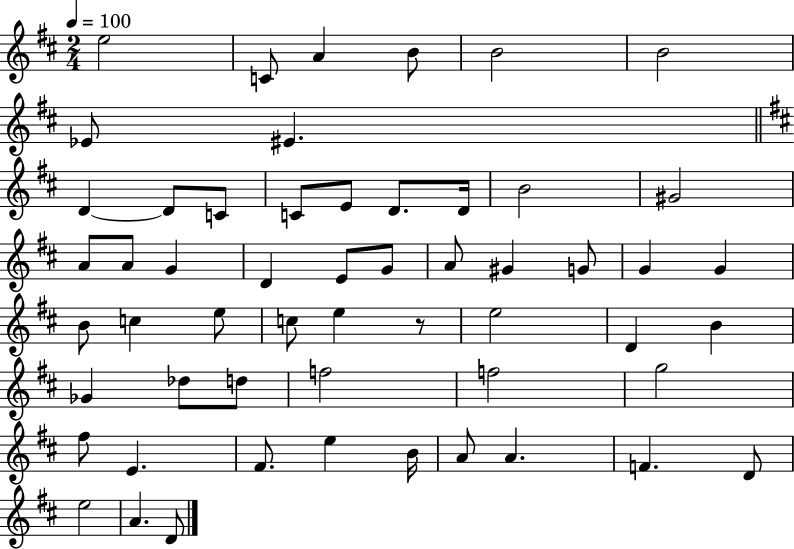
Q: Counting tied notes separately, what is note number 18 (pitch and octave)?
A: A4